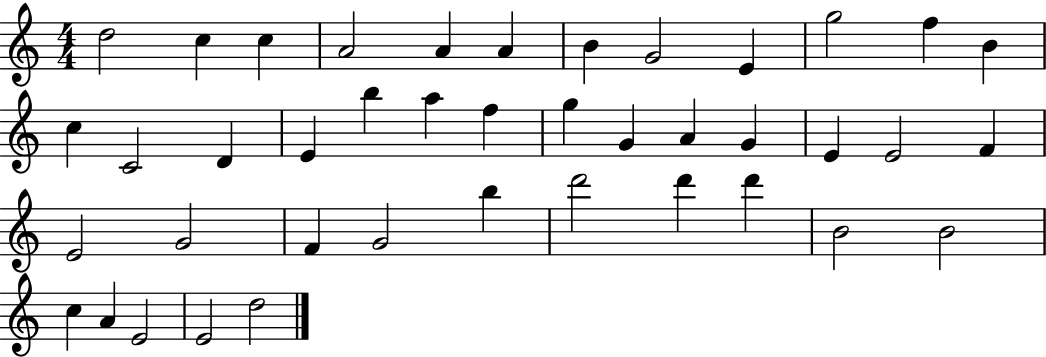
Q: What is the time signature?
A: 4/4